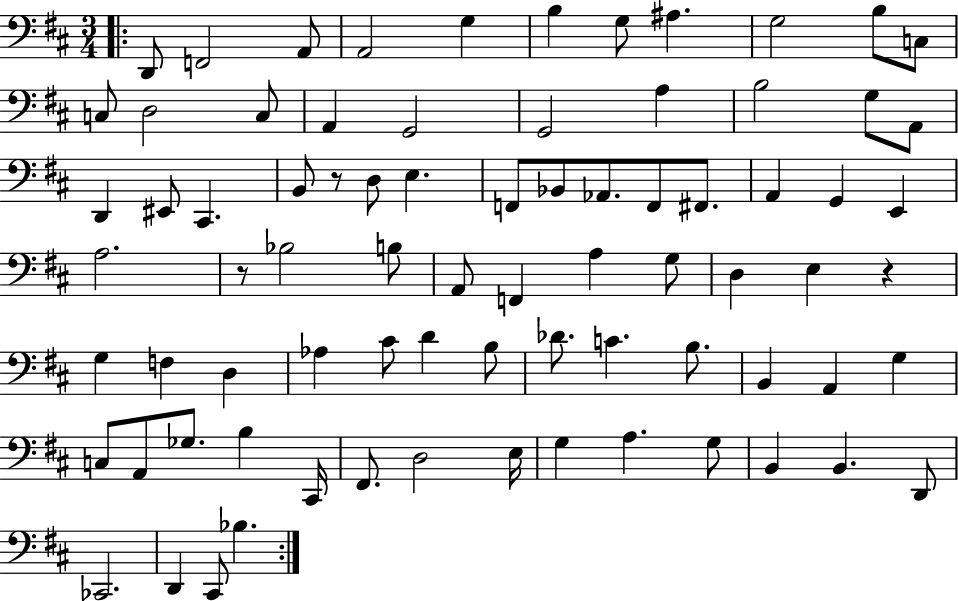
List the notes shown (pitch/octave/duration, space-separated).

D2/e F2/h A2/e A2/h G3/q B3/q G3/e A#3/q. G3/h B3/e C3/e C3/e D3/h C3/e A2/q G2/h G2/h A3/q B3/h G3/e A2/e D2/q E#2/e C#2/q. B2/e R/e D3/e E3/q. F2/e Bb2/e Ab2/e. F2/e F#2/e. A2/q G2/q E2/q A3/h. R/e Bb3/h B3/e A2/e F2/q A3/q G3/e D3/q E3/q R/q G3/q F3/q D3/q Ab3/q C#4/e D4/q B3/e Db4/e. C4/q. B3/e. B2/q A2/q G3/q C3/e A2/e Gb3/e. B3/q C#2/s F#2/e. D3/h E3/s G3/q A3/q. G3/e B2/q B2/q. D2/e Cb2/h. D2/q C#2/e Bb3/q.